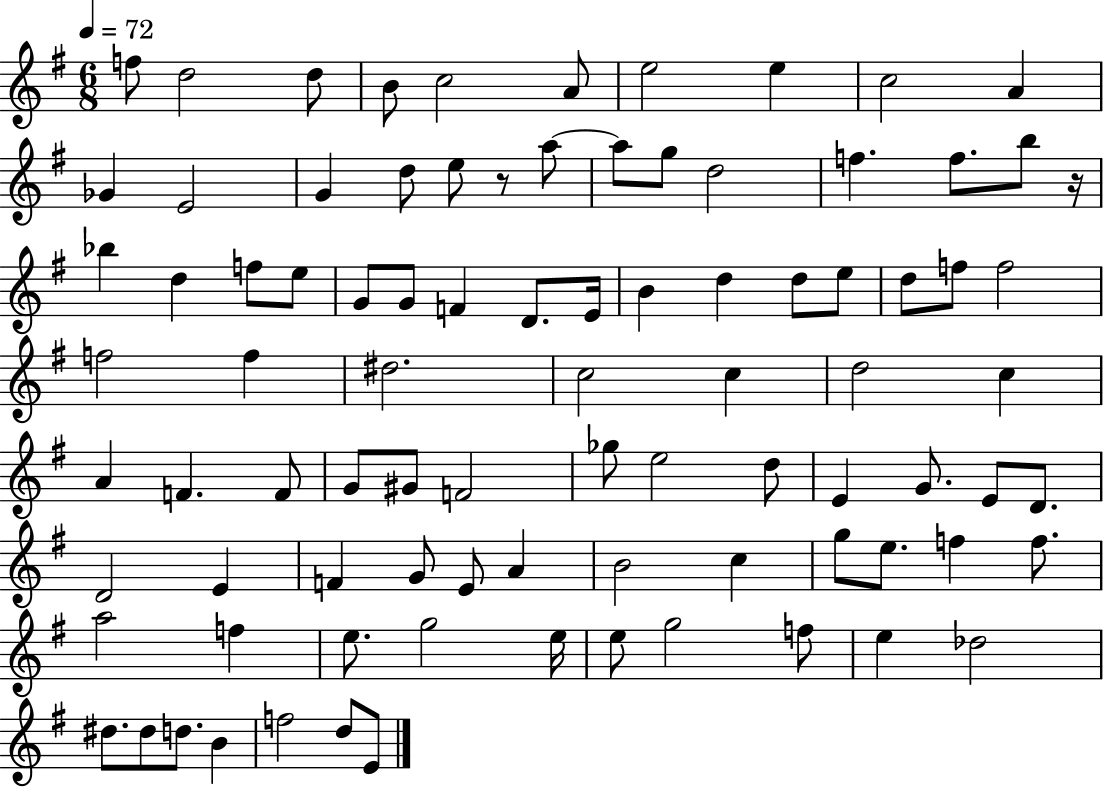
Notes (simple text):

F5/e D5/h D5/e B4/e C5/h A4/e E5/h E5/q C5/h A4/q Gb4/q E4/h G4/q D5/e E5/e R/e A5/e A5/e G5/e D5/h F5/q. F5/e. B5/e R/s Bb5/q D5/q F5/e E5/e G4/e G4/e F4/q D4/e. E4/s B4/q D5/q D5/e E5/e D5/e F5/e F5/h F5/h F5/q D#5/h. C5/h C5/q D5/h C5/q A4/q F4/q. F4/e G4/e G#4/e F4/h Gb5/e E5/h D5/e E4/q G4/e. E4/e D4/e. D4/h E4/q F4/q G4/e E4/e A4/q B4/h C5/q G5/e E5/e. F5/q F5/e. A5/h F5/q E5/e. G5/h E5/s E5/e G5/h F5/e E5/q Db5/h D#5/e. D#5/e D5/e. B4/q F5/h D5/e E4/e